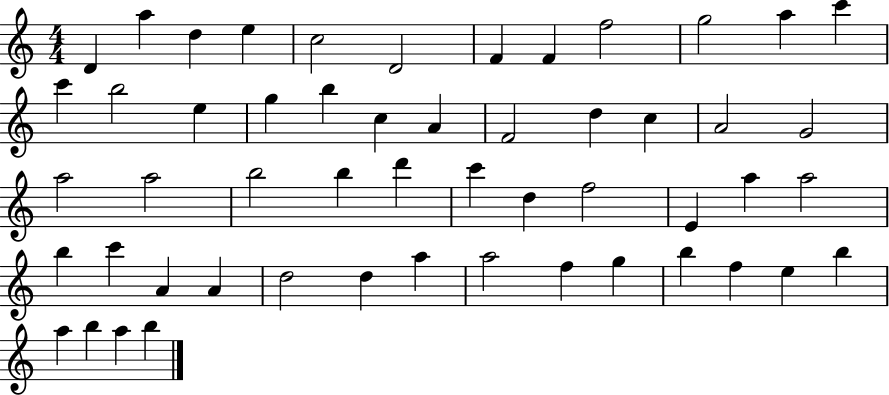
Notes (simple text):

D4/q A5/q D5/q E5/q C5/h D4/h F4/q F4/q F5/h G5/h A5/q C6/q C6/q B5/h E5/q G5/q B5/q C5/q A4/q F4/h D5/q C5/q A4/h G4/h A5/h A5/h B5/h B5/q D6/q C6/q D5/q F5/h E4/q A5/q A5/h B5/q C6/q A4/q A4/q D5/h D5/q A5/q A5/h F5/q G5/q B5/q F5/q E5/q B5/q A5/q B5/q A5/q B5/q